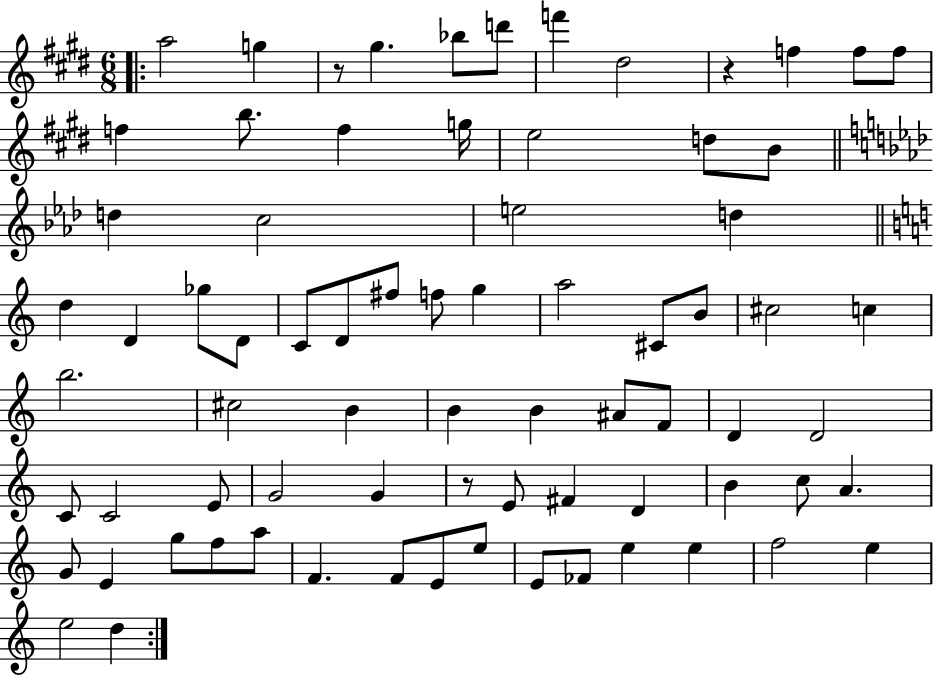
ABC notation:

X:1
T:
M:6/8
L:1/8
K:E
|: a4 =g2 | z g3 _b =d' | =f'2 d4 | z2 =f2 =f =f |
=f2 b3/2 =f2 =g/2 | e4 =d B ||
K:Fm
=d2 c4 | =e4 =d2 ||
K:C
d2 D2 _g D | C D ^f =f g2 | a4 ^C B | ^c4 =c2 |
b6 | ^c4 B2 | B2 B2 ^A F | D2 D4 |
C C4 E | G4 G2 | z E ^F2 D2 | B2 c A3 |
G E2 g f a | F3 F E e | E _F e2 e2 | f4 e2 |
e4 d2 :|